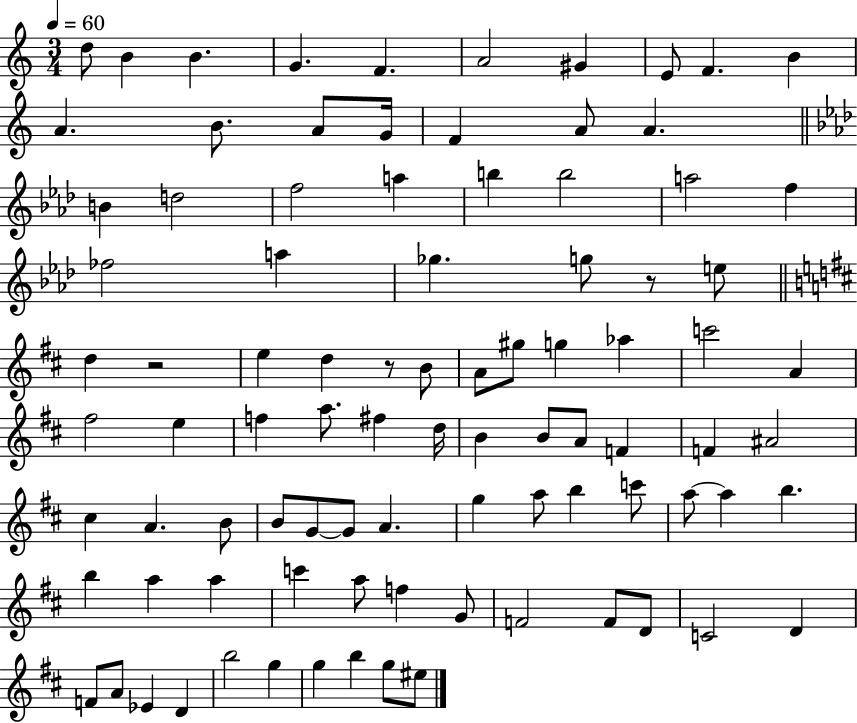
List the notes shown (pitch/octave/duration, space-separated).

D5/e B4/q B4/q. G4/q. F4/q. A4/h G#4/q E4/e F4/q. B4/q A4/q. B4/e. A4/e G4/s F4/q A4/e A4/q. B4/q D5/h F5/h A5/q B5/q B5/h A5/h F5/q Fb5/h A5/q Gb5/q. G5/e R/e E5/e D5/q R/h E5/q D5/q R/e B4/e A4/e G#5/e G5/q Ab5/q C6/h A4/q F#5/h E5/q F5/q A5/e. F#5/q D5/s B4/q B4/e A4/e F4/q F4/q A#4/h C#5/q A4/q. B4/e B4/e G4/e G4/e A4/q. G5/q A5/e B5/q C6/e A5/e A5/q B5/q. B5/q A5/q A5/q C6/q A5/e F5/q G4/e F4/h F4/e D4/e C4/h D4/q F4/e A4/e Eb4/q D4/q B5/h G5/q G5/q B5/q G5/e E#5/e